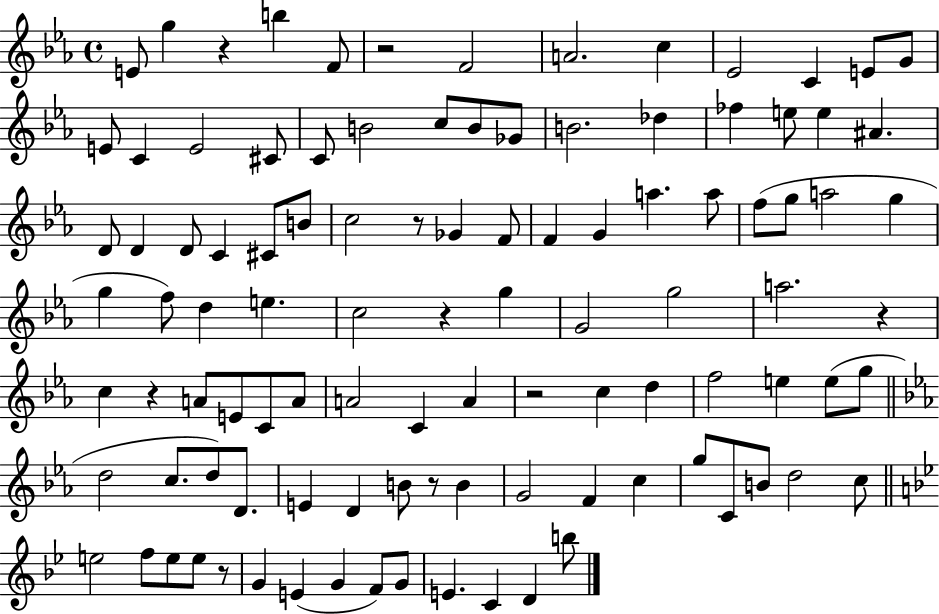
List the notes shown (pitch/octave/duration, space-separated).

E4/e G5/q R/q B5/q F4/e R/h F4/h A4/h. C5/q Eb4/h C4/q E4/e G4/e E4/e C4/q E4/h C#4/e C4/e B4/h C5/e B4/e Gb4/e B4/h. Db5/q Fb5/q E5/e E5/q A#4/q. D4/e D4/q D4/e C4/q C#4/e B4/e C5/h R/e Gb4/q F4/e F4/q G4/q A5/q. A5/e F5/e G5/e A5/h G5/q G5/q F5/e D5/q E5/q. C5/h R/q G5/q G4/h G5/h A5/h. R/q C5/q R/q A4/e E4/e C4/e A4/e A4/h C4/q A4/q R/h C5/q D5/q F5/h E5/q E5/e G5/e D5/h C5/e. D5/e D4/e. E4/q D4/q B4/e R/e B4/q G4/h F4/q C5/q G5/e C4/e B4/e D5/h C5/e E5/h F5/e E5/e E5/e R/e G4/q E4/q G4/q F4/e G4/e E4/q. C4/q D4/q B5/e